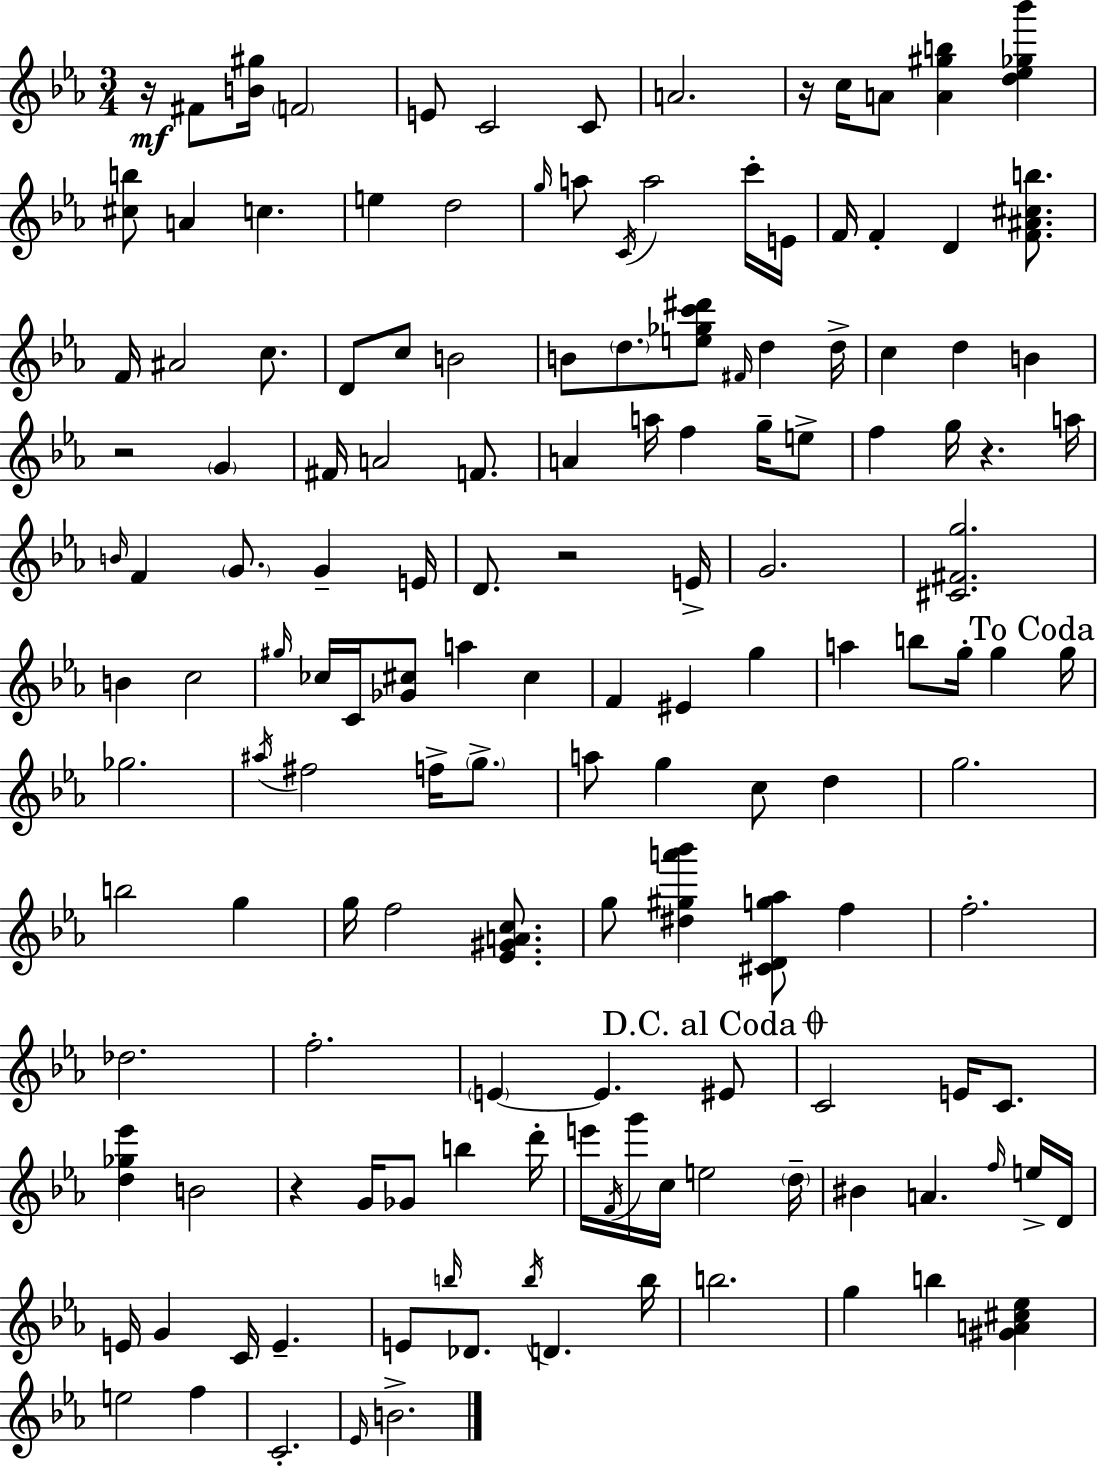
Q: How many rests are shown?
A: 6